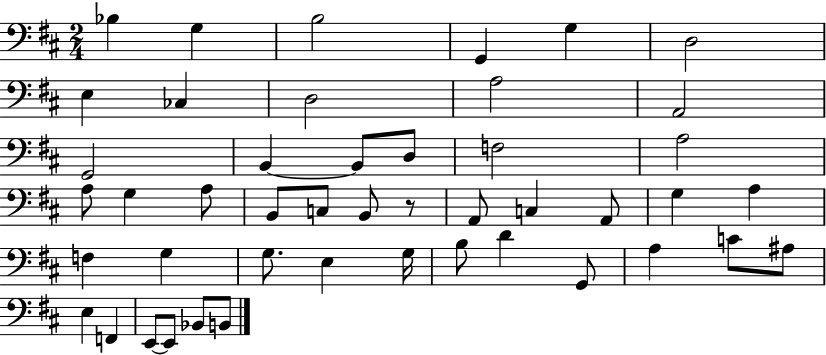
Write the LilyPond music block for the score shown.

{
  \clef bass
  \numericTimeSignature
  \time 2/4
  \key d \major
  bes4 g4 | b2 | g,4 g4 | d2 | \break e4 ces4 | d2 | a2 | a,2 | \break g,2 | b,4~ b,8 d8 | f2 | a2 | \break a8 g4 a8 | b,8 c8 b,8 r8 | a,8 c4 a,8 | g4 a4 | \break f4 g4 | g8. e4 g16 | b8 d'4 g,8 | a4 c'8 ais8 | \break e4 f,4 | e,8~ e,8 bes,8 b,8 | \bar "|."
}